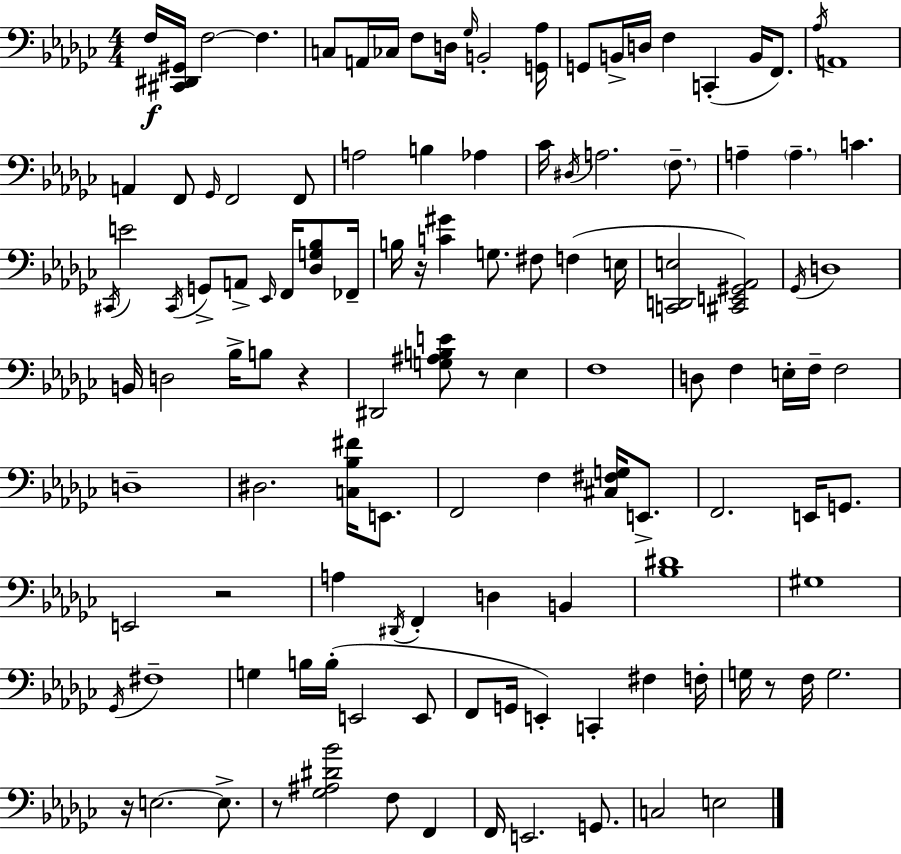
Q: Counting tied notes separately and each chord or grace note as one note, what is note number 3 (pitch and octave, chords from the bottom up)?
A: F3